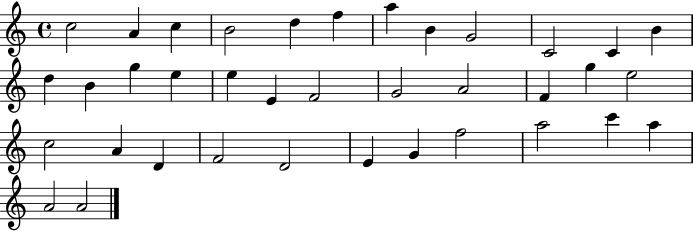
C5/h A4/q C5/q B4/h D5/q F5/q A5/q B4/q G4/h C4/h C4/q B4/q D5/q B4/q G5/q E5/q E5/q E4/q F4/h G4/h A4/h F4/q G5/q E5/h C5/h A4/q D4/q F4/h D4/h E4/q G4/q F5/h A5/h C6/q A5/q A4/h A4/h